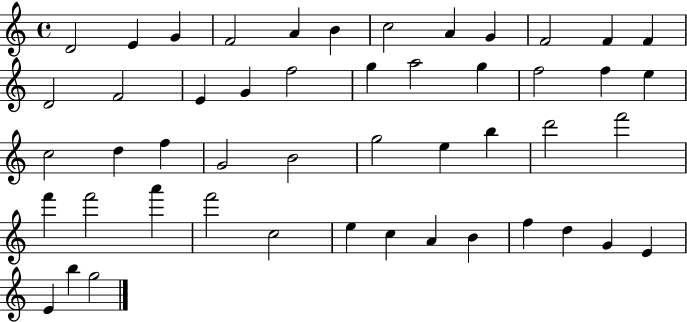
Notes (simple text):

D4/h E4/q G4/q F4/h A4/q B4/q C5/h A4/q G4/q F4/h F4/q F4/q D4/h F4/h E4/q G4/q F5/h G5/q A5/h G5/q F5/h F5/q E5/q C5/h D5/q F5/q G4/h B4/h G5/h E5/q B5/q D6/h F6/h F6/q F6/h A6/q F6/h C5/h E5/q C5/q A4/q B4/q F5/q D5/q G4/q E4/q E4/q B5/q G5/h